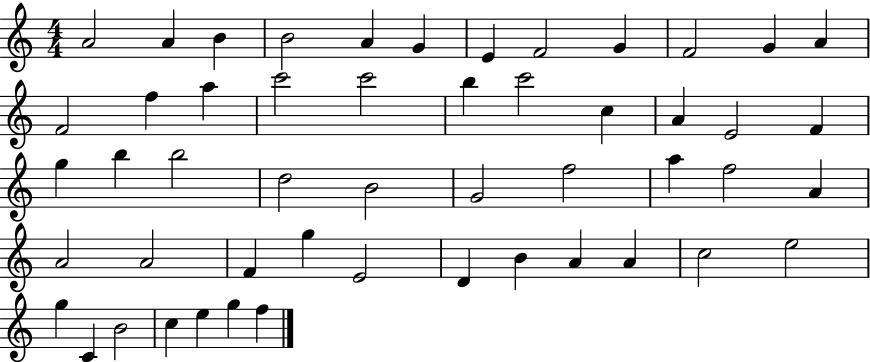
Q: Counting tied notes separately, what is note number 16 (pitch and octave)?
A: C6